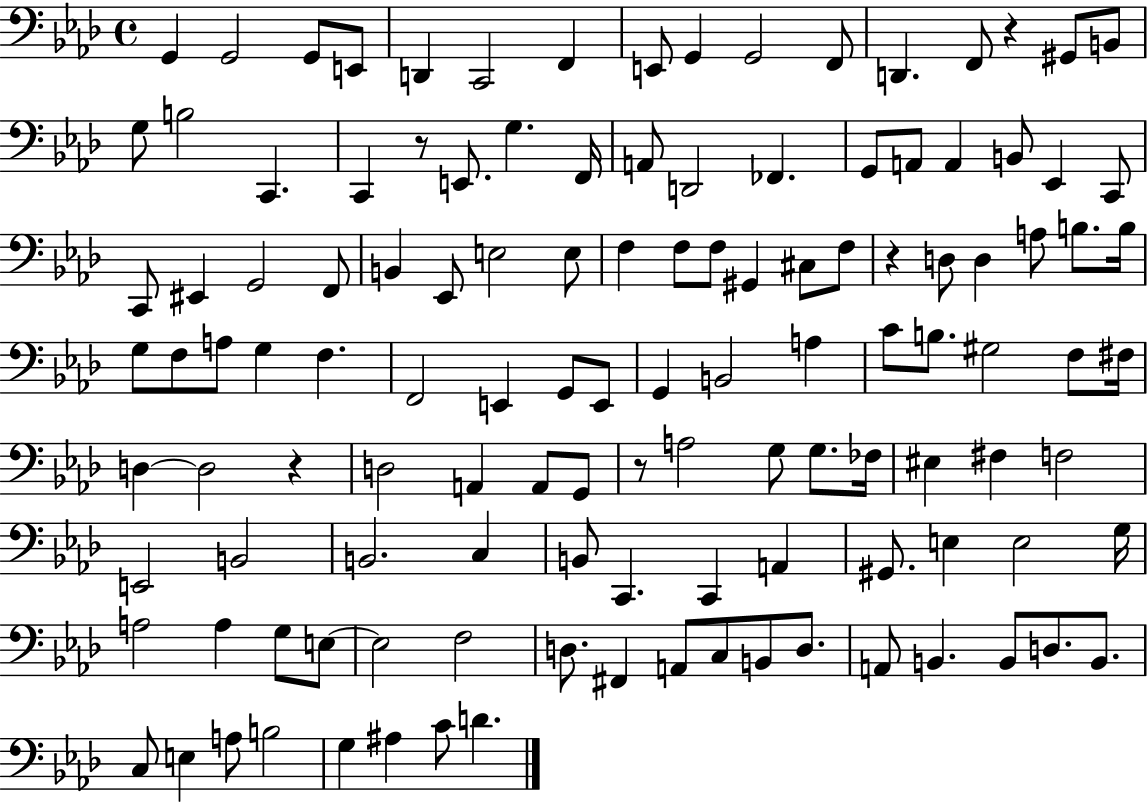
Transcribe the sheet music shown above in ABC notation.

X:1
T:
M:C
L:1/8
K:Ab clef=bass
G,,2 G,,4 G,, =E,, | =D,,2 C,,4 F,,2 | =E,, G,,2 G,,4 F,, | =D,,3 F,, z2 ^G,, =B,, |
G, =B,4 C,,3 | C,,2 z =E,,3/2 G,3 F,,/2 | =A,, =D,,4 _F,,3 | G,, =A,, =A,,2 =B,, E,,2 C,, |
C,, ^E,,2 G,,4 F,, | =B,,2 E,, =E,4 =E, | F,2 F, F, ^G,,2 ^C, F, | z2 =D, =D,2 =A, =B,3/2 =B,/2 |
G, F, =A, G,2 F,3 | F,,4 =E,,2 G,, =E,, | G,,2 =B,,4 =A,2 | C =B,3/2 ^G,4 F, ^F,/2 |
=D,2- =D,4 z2 | =D,4 =A,,2 =A,, G,, | z =A,4 G, G,3/2 _F,/2 | ^E,2 ^F,2 =F,4 |
=E,,4 =B,,4 | =B,,6 C,2 | =B,, C,,3 C,,2 =A,,2 | ^G,,3/2 =E,2 =E,4 =G,/2 |
=A,4 =A,2 G, =E,- | =E,4 F,4 | =D,3/2 ^F,,2 =A,, C, =B,, =D,3/2 | =A,, =B,,3 =B,, =D,3/2 =B,,3/2 |
C, =E,2 =A, =B,4 | G,2 ^A,2 C =D3 |]